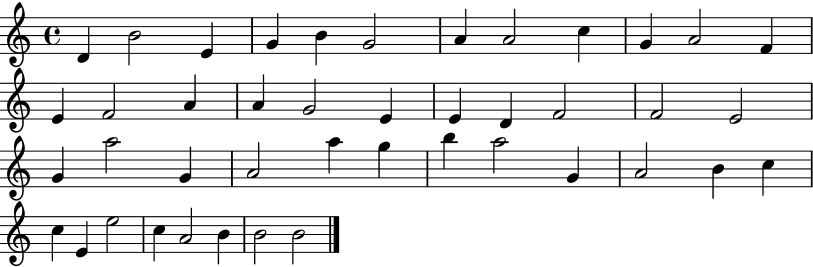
{
  \clef treble
  \time 4/4
  \defaultTimeSignature
  \key c \major
  d'4 b'2 e'4 | g'4 b'4 g'2 | a'4 a'2 c''4 | g'4 a'2 f'4 | \break e'4 f'2 a'4 | a'4 g'2 e'4 | e'4 d'4 f'2 | f'2 e'2 | \break g'4 a''2 g'4 | a'2 a''4 g''4 | b''4 a''2 g'4 | a'2 b'4 c''4 | \break c''4 e'4 e''2 | c''4 a'2 b'4 | b'2 b'2 | \bar "|."
}